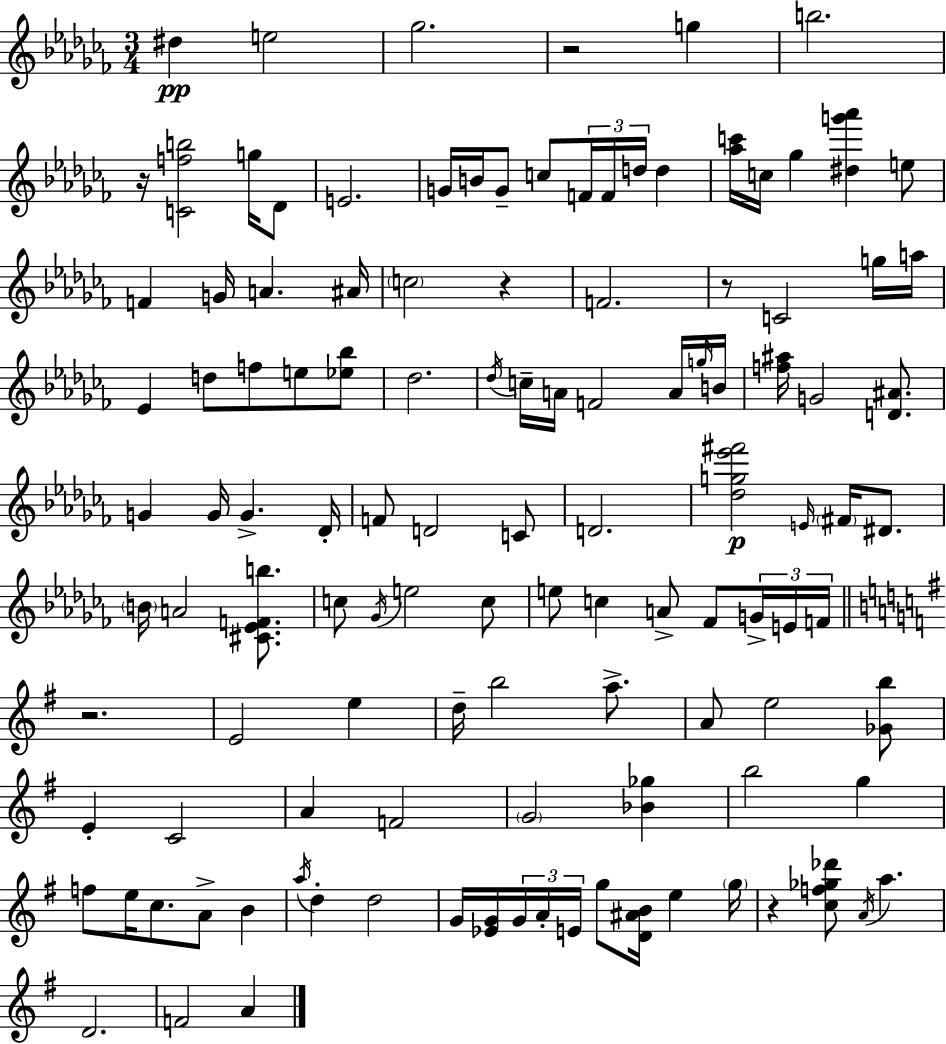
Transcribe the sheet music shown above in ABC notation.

X:1
T:
M:3/4
L:1/8
K:Abm
!pp!^d2 =e4 | g6 | z4 =g2 | =b6 |
z/2 [=C=f=b]4 =g/2 D | =E6 | =G/2 =B/2 !tenuto!=G =c (3=F/2 =F/2 =d/2 =d2 | [a=c']/2 =c/2 g2 [^d=g'a']2 =e |
=F2 =G/2 =A3 ^A/2 | =c4 z2 | =F6 | z =C4 =g/2 =a/2 |
E2 =d =f =e [_eb] | d6 | {/d/2} !tenuto!=c/2 =A/2 =F4 =A/2 {=g/2} =B/2 | [=f^a]/2 =G4 [=D^A]3/2 |
=G2 =G/2 !accent!=G3 .D/2 | =F =D4 =C | =D6 | !p![d=ge'^f']4 {=E/2} ^F/2 ^D3/2 |
=B/2 =A4 [^CE=F=b]3/2 | =c {/G/2} =e4 =c | =e =c2 !accent!=A F (3!accent!=G/2 =E/2 =F/2 ||
K:G
z6 | E4 e2 | !tenuto!d/2 b4 !accent!a3/2 | A e4 [_Gb] |
.E2 C4 | A2 =F4 | G4 [_B_g]2 | b4 g2 |
=f e/2 c3/2 !accent!A B2 | {/a/2} .d2 d4 | G/2 [_EG]/2 (3G/2 .A/2 =E/2 g [D^AB]/2 =e2 g/2 | z2 [c=f_g_d'] {/A/2} a3 |
D6 | =F4 A2 |]